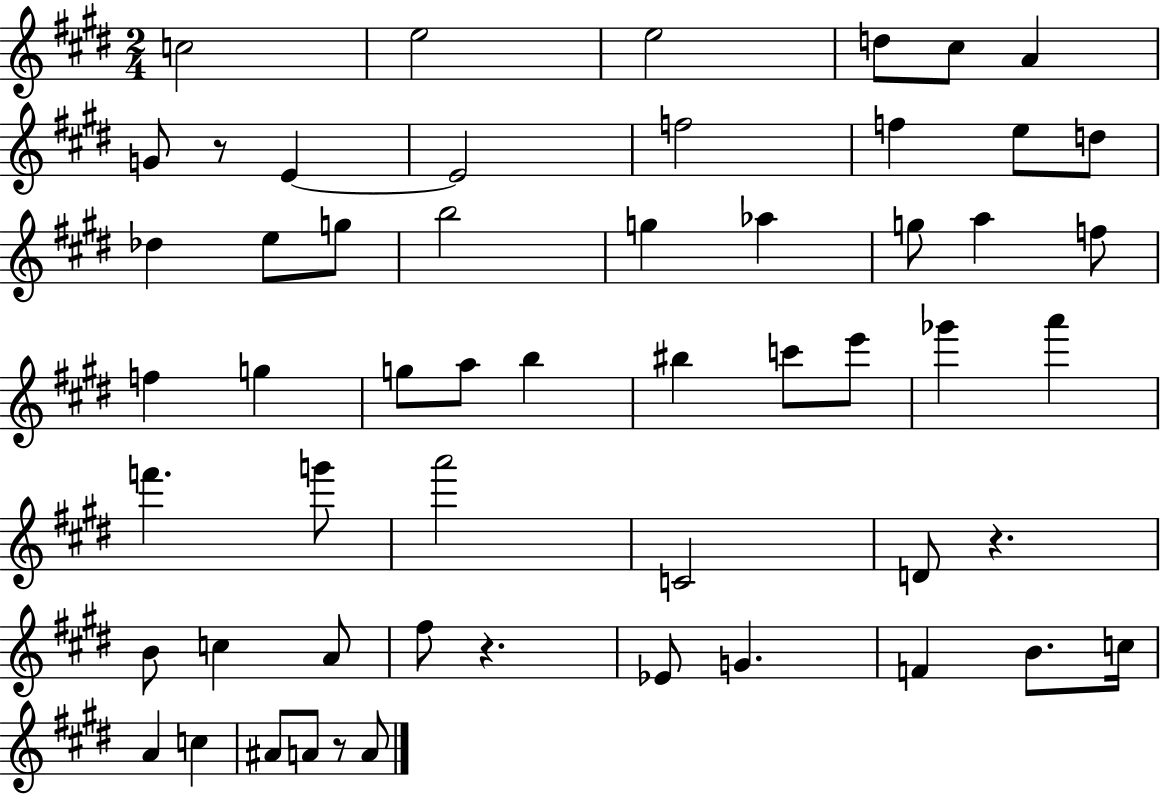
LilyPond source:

{
  \clef treble
  \numericTimeSignature
  \time 2/4
  \key e \major
  c''2 | e''2 | e''2 | d''8 cis''8 a'4 | \break g'8 r8 e'4~ | e'2 | f''2 | f''4 e''8 d''8 | \break des''4 e''8 g''8 | b''2 | g''4 aes''4 | g''8 a''4 f''8 | \break f''4 g''4 | g''8 a''8 b''4 | bis''4 c'''8 e'''8 | ges'''4 a'''4 | \break f'''4. g'''8 | a'''2 | c'2 | d'8 r4. | \break b'8 c''4 a'8 | fis''8 r4. | ees'8 g'4. | f'4 b'8. c''16 | \break a'4 c''4 | ais'8 a'8 r8 a'8 | \bar "|."
}